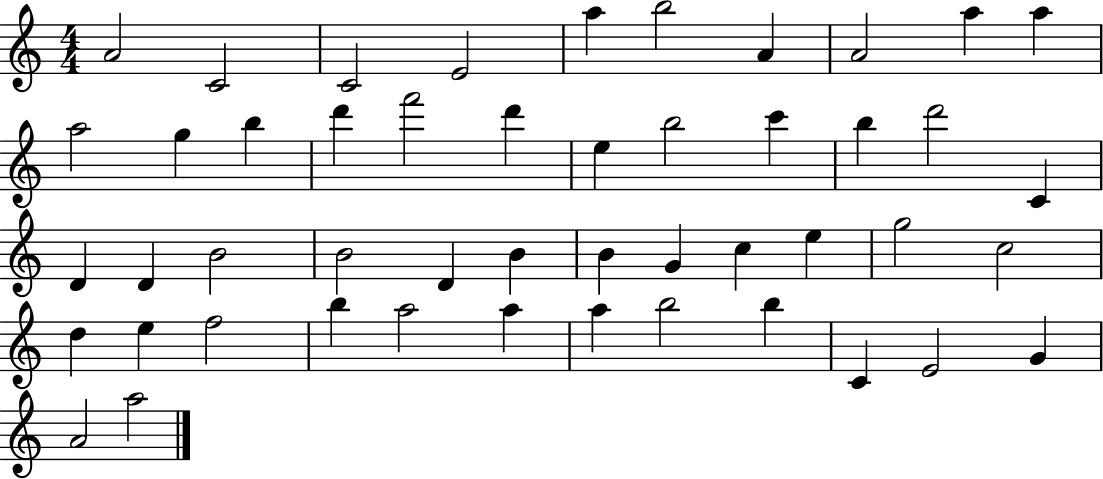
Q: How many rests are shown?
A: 0